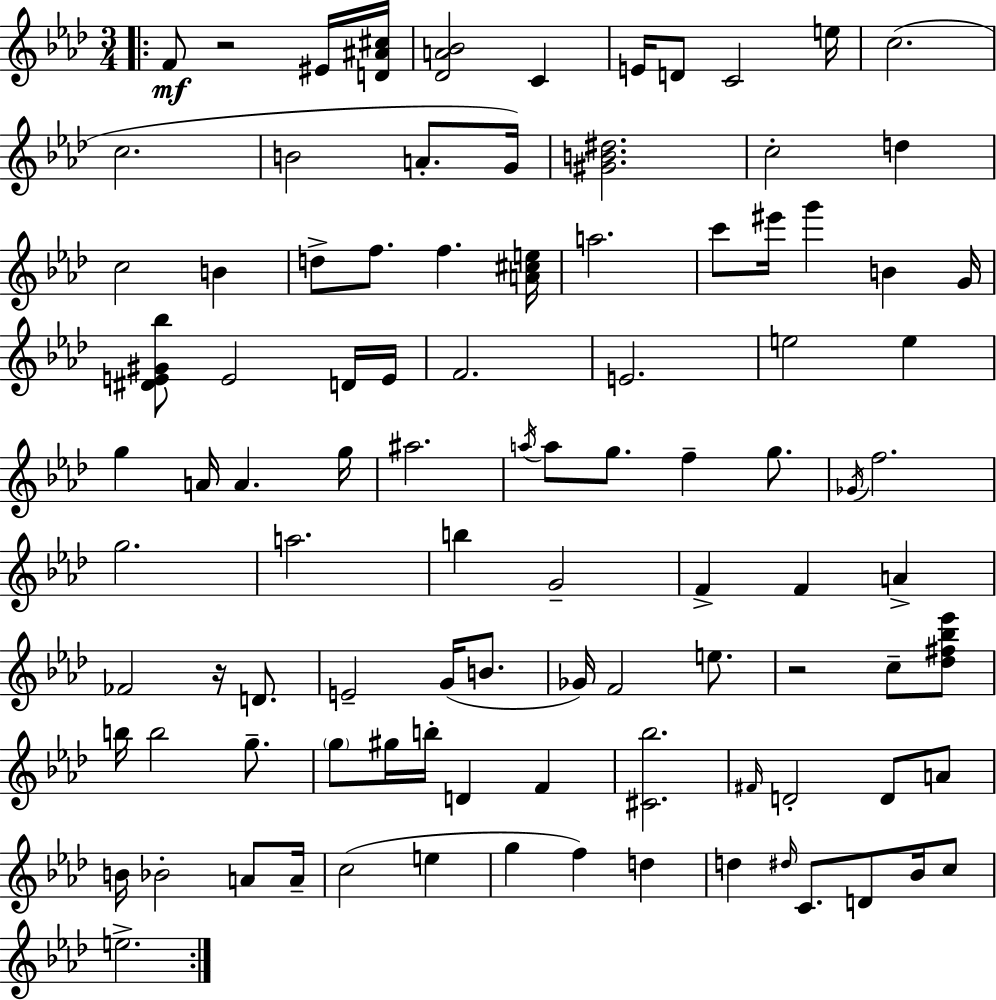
F4/e R/h E#4/s [D4,A#4,C#5]/s [Db4,A4,Bb4]/h C4/q E4/s D4/e C4/h E5/s C5/h. C5/h. B4/h A4/e. G4/s [G#4,B4,D#5]/h. C5/h D5/q C5/h B4/q D5/e F5/e. F5/q. [A4,C#5,E5]/s A5/h. C6/e E#6/s G6/q B4/q G4/s [D#4,E4,G#4,Bb5]/e E4/h D4/s E4/s F4/h. E4/h. E5/h E5/q G5/q A4/s A4/q. G5/s A#5/h. {A5/s} A5/e G5/e. F5/q G5/e. {Gb4/s} F5/h. G5/h. A5/h. B5/q G4/h F4/q F4/q A4/q Fb4/h R/s D4/e. E4/h G4/s B4/e. Gb4/s F4/h E5/e. R/h C5/e [Db5,F#5,Bb5,Eb6]/e B5/s B5/h G5/e. G5/e G#5/s B5/s D4/q F4/q [C#4,Bb5]/h. {F#4/s} D4/h D4/e A4/e B4/s Bb4/h A4/e A4/s C5/h E5/q G5/q F5/q D5/q D5/q {D#5/s} C4/e. D4/e Bb4/s C5/e E5/h.